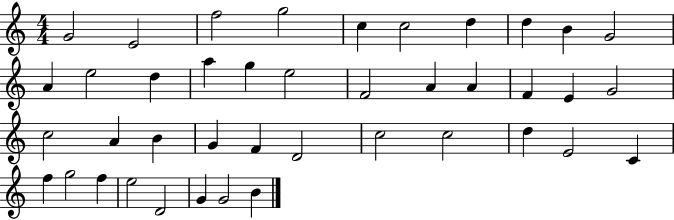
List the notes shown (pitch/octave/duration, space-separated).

G4/h E4/h F5/h G5/h C5/q C5/h D5/q D5/q B4/q G4/h A4/q E5/h D5/q A5/q G5/q E5/h F4/h A4/q A4/q F4/q E4/q G4/h C5/h A4/q B4/q G4/q F4/q D4/h C5/h C5/h D5/q E4/h C4/q F5/q G5/h F5/q E5/h D4/h G4/q G4/h B4/q